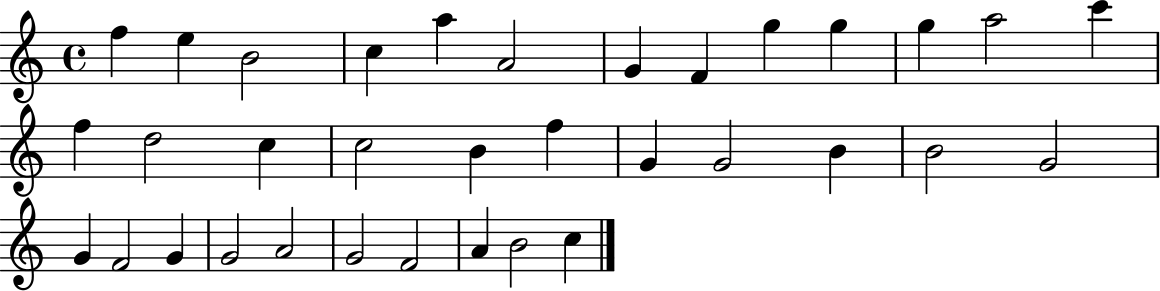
{
  \clef treble
  \time 4/4
  \defaultTimeSignature
  \key c \major
  f''4 e''4 b'2 | c''4 a''4 a'2 | g'4 f'4 g''4 g''4 | g''4 a''2 c'''4 | \break f''4 d''2 c''4 | c''2 b'4 f''4 | g'4 g'2 b'4 | b'2 g'2 | \break g'4 f'2 g'4 | g'2 a'2 | g'2 f'2 | a'4 b'2 c''4 | \break \bar "|."
}